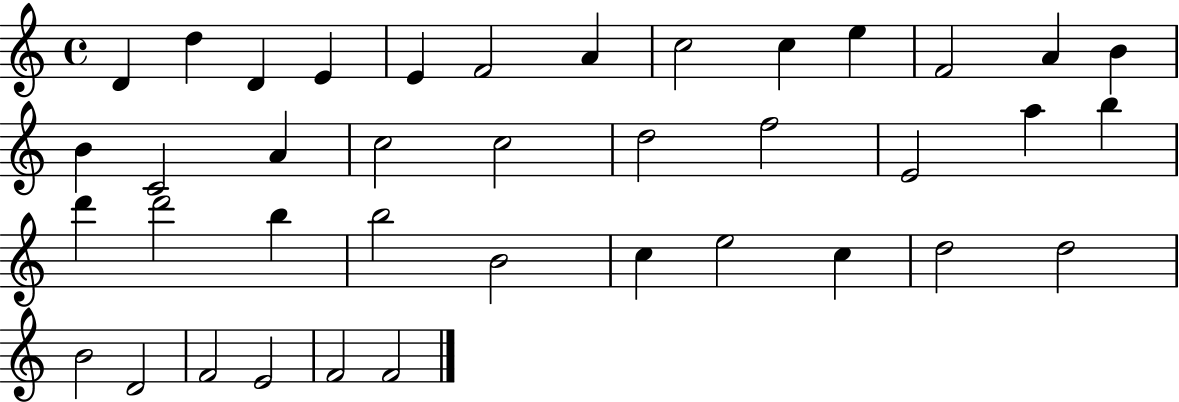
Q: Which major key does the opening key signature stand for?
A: C major